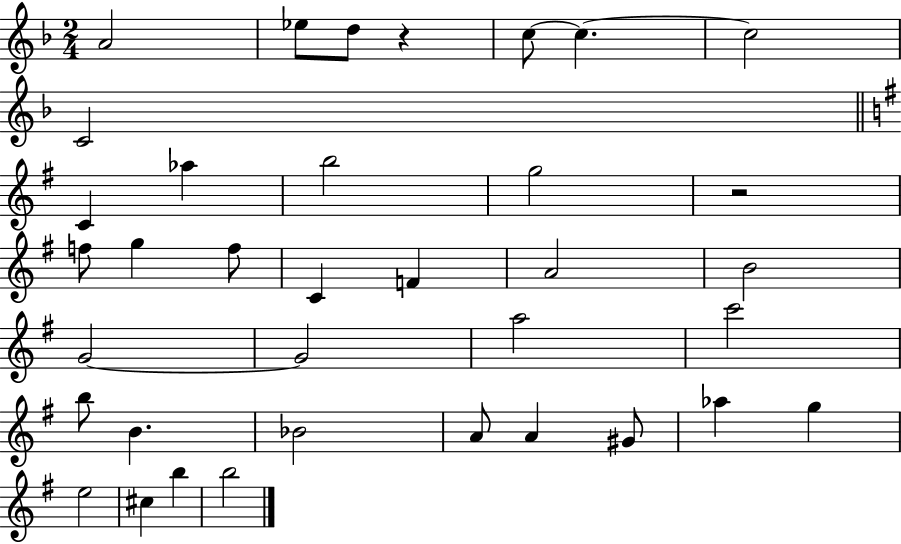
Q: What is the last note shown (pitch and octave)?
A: B5